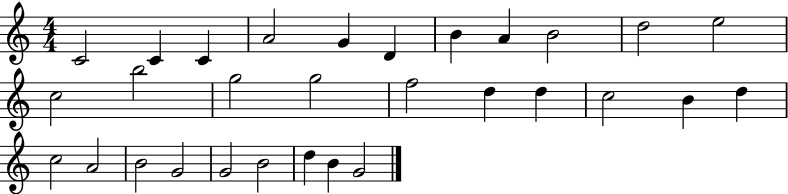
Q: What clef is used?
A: treble